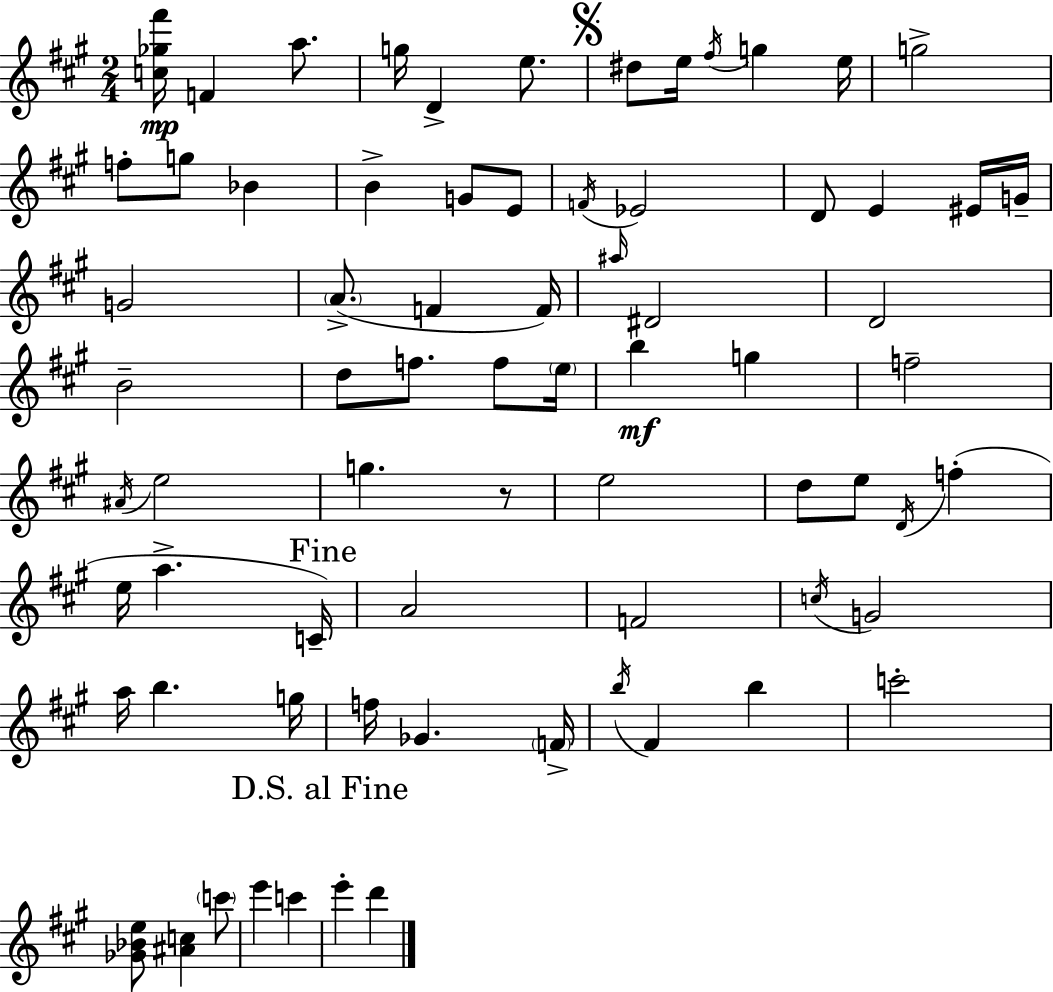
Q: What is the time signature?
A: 2/4